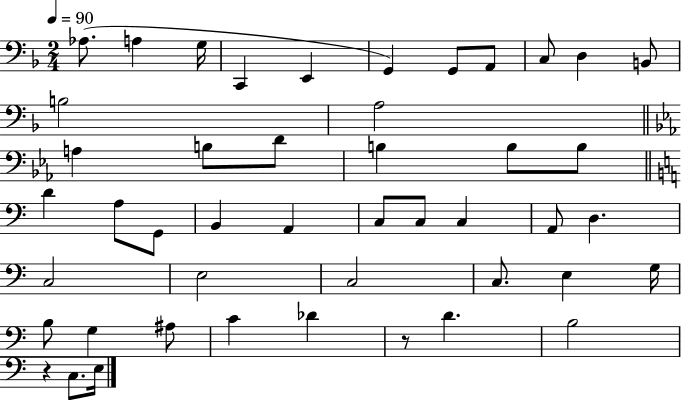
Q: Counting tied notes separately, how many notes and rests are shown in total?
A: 46